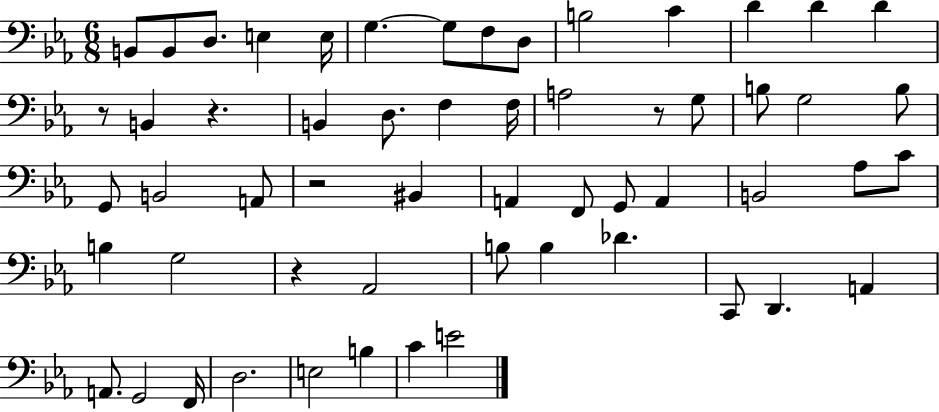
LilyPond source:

{
  \clef bass
  \numericTimeSignature
  \time 6/8
  \key ees \major
  b,8 b,8 d8. e4 e16 | g4.~ g8 f8 d8 | b2 c'4 | d'4 d'4 d'4 | \break r8 b,4 r4. | b,4 d8. f4 f16 | a2 r8 g8 | b8 g2 b8 | \break g,8 b,2 a,8 | r2 bis,4 | a,4 f,8 g,8 a,4 | b,2 aes8 c'8 | \break b4 g2 | r4 aes,2 | b8 b4 des'4. | c,8 d,4. a,4 | \break a,8. g,2 f,16 | d2. | e2 b4 | c'4 e'2 | \break \bar "|."
}